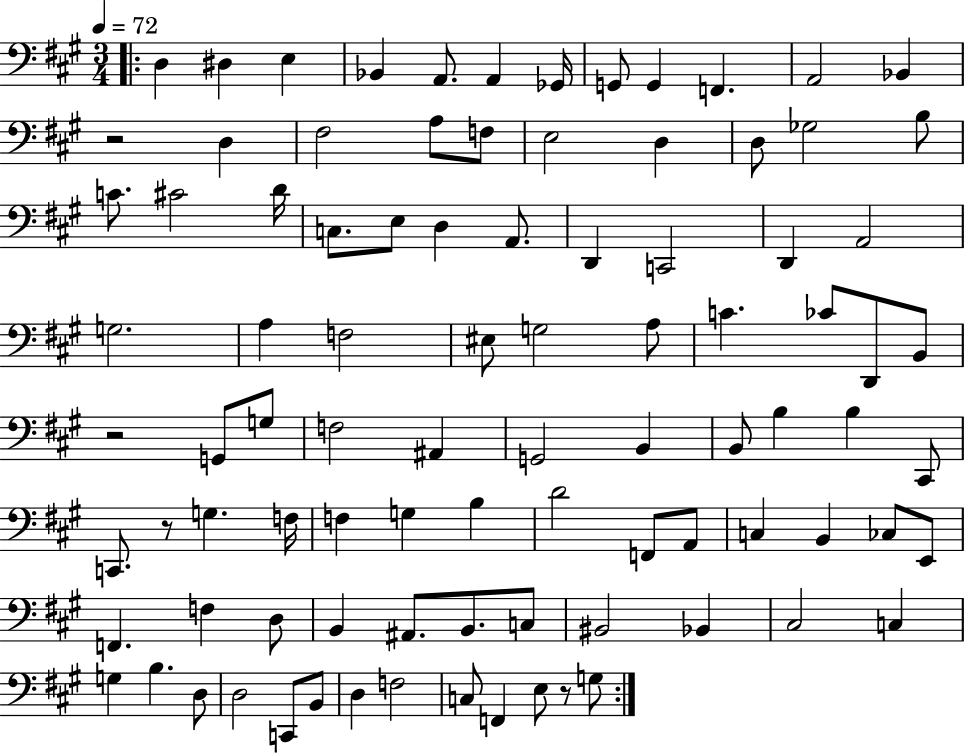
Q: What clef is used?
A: bass